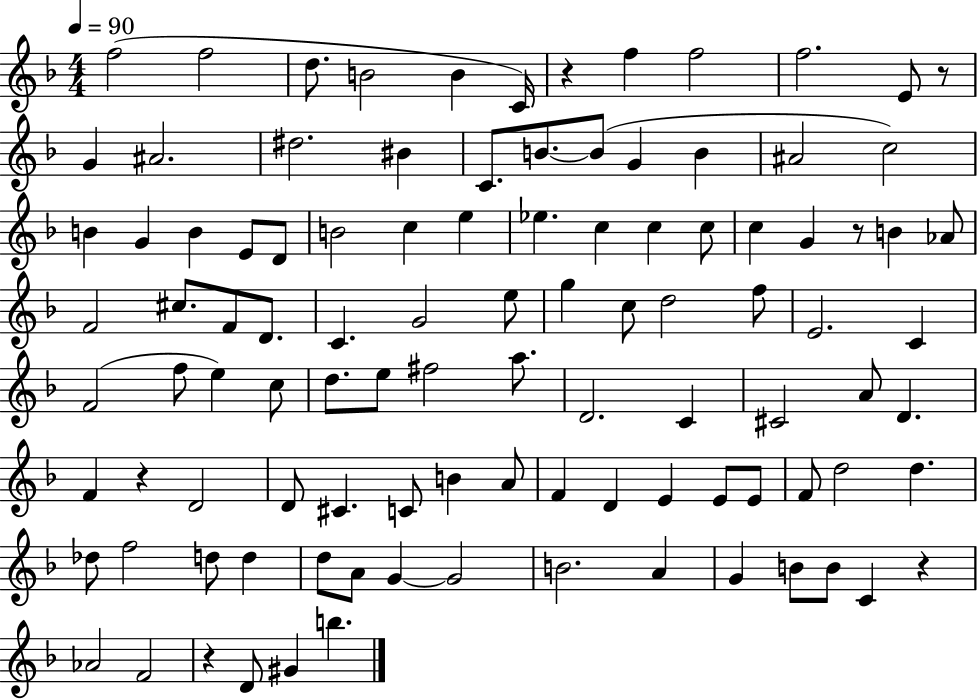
F5/h F5/h D5/e. B4/h B4/q C4/s R/q F5/q F5/h F5/h. E4/e R/e G4/q A#4/h. D#5/h. B#4/q C4/e. B4/e. B4/e G4/q B4/q A#4/h C5/h B4/q G4/q B4/q E4/e D4/e B4/h C5/q E5/q Eb5/q. C5/q C5/q C5/e C5/q G4/q R/e B4/q Ab4/e F4/h C#5/e. F4/e D4/e. C4/q. G4/h E5/e G5/q C5/e D5/h F5/e E4/h. C4/q F4/h F5/e E5/q C5/e D5/e. E5/e F#5/h A5/e. D4/h. C4/q C#4/h A4/e D4/q. F4/q R/q D4/h D4/e C#4/q. C4/e B4/q A4/e F4/q D4/q E4/q E4/e E4/e F4/e D5/h D5/q. Db5/e F5/h D5/e D5/q D5/e A4/e G4/q G4/h B4/h. A4/q G4/q B4/e B4/e C4/q R/q Ab4/h F4/h R/q D4/e G#4/q B5/q.